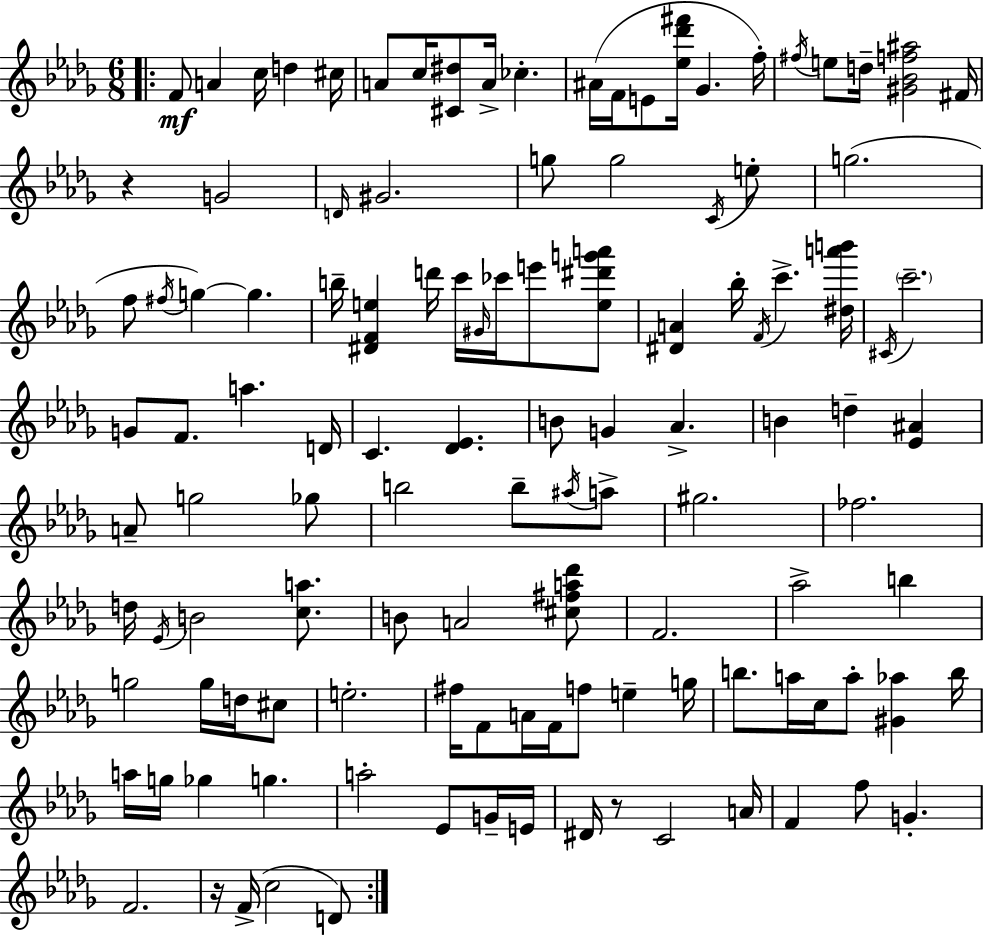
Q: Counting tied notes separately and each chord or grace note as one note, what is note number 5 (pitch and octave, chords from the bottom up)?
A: C#5